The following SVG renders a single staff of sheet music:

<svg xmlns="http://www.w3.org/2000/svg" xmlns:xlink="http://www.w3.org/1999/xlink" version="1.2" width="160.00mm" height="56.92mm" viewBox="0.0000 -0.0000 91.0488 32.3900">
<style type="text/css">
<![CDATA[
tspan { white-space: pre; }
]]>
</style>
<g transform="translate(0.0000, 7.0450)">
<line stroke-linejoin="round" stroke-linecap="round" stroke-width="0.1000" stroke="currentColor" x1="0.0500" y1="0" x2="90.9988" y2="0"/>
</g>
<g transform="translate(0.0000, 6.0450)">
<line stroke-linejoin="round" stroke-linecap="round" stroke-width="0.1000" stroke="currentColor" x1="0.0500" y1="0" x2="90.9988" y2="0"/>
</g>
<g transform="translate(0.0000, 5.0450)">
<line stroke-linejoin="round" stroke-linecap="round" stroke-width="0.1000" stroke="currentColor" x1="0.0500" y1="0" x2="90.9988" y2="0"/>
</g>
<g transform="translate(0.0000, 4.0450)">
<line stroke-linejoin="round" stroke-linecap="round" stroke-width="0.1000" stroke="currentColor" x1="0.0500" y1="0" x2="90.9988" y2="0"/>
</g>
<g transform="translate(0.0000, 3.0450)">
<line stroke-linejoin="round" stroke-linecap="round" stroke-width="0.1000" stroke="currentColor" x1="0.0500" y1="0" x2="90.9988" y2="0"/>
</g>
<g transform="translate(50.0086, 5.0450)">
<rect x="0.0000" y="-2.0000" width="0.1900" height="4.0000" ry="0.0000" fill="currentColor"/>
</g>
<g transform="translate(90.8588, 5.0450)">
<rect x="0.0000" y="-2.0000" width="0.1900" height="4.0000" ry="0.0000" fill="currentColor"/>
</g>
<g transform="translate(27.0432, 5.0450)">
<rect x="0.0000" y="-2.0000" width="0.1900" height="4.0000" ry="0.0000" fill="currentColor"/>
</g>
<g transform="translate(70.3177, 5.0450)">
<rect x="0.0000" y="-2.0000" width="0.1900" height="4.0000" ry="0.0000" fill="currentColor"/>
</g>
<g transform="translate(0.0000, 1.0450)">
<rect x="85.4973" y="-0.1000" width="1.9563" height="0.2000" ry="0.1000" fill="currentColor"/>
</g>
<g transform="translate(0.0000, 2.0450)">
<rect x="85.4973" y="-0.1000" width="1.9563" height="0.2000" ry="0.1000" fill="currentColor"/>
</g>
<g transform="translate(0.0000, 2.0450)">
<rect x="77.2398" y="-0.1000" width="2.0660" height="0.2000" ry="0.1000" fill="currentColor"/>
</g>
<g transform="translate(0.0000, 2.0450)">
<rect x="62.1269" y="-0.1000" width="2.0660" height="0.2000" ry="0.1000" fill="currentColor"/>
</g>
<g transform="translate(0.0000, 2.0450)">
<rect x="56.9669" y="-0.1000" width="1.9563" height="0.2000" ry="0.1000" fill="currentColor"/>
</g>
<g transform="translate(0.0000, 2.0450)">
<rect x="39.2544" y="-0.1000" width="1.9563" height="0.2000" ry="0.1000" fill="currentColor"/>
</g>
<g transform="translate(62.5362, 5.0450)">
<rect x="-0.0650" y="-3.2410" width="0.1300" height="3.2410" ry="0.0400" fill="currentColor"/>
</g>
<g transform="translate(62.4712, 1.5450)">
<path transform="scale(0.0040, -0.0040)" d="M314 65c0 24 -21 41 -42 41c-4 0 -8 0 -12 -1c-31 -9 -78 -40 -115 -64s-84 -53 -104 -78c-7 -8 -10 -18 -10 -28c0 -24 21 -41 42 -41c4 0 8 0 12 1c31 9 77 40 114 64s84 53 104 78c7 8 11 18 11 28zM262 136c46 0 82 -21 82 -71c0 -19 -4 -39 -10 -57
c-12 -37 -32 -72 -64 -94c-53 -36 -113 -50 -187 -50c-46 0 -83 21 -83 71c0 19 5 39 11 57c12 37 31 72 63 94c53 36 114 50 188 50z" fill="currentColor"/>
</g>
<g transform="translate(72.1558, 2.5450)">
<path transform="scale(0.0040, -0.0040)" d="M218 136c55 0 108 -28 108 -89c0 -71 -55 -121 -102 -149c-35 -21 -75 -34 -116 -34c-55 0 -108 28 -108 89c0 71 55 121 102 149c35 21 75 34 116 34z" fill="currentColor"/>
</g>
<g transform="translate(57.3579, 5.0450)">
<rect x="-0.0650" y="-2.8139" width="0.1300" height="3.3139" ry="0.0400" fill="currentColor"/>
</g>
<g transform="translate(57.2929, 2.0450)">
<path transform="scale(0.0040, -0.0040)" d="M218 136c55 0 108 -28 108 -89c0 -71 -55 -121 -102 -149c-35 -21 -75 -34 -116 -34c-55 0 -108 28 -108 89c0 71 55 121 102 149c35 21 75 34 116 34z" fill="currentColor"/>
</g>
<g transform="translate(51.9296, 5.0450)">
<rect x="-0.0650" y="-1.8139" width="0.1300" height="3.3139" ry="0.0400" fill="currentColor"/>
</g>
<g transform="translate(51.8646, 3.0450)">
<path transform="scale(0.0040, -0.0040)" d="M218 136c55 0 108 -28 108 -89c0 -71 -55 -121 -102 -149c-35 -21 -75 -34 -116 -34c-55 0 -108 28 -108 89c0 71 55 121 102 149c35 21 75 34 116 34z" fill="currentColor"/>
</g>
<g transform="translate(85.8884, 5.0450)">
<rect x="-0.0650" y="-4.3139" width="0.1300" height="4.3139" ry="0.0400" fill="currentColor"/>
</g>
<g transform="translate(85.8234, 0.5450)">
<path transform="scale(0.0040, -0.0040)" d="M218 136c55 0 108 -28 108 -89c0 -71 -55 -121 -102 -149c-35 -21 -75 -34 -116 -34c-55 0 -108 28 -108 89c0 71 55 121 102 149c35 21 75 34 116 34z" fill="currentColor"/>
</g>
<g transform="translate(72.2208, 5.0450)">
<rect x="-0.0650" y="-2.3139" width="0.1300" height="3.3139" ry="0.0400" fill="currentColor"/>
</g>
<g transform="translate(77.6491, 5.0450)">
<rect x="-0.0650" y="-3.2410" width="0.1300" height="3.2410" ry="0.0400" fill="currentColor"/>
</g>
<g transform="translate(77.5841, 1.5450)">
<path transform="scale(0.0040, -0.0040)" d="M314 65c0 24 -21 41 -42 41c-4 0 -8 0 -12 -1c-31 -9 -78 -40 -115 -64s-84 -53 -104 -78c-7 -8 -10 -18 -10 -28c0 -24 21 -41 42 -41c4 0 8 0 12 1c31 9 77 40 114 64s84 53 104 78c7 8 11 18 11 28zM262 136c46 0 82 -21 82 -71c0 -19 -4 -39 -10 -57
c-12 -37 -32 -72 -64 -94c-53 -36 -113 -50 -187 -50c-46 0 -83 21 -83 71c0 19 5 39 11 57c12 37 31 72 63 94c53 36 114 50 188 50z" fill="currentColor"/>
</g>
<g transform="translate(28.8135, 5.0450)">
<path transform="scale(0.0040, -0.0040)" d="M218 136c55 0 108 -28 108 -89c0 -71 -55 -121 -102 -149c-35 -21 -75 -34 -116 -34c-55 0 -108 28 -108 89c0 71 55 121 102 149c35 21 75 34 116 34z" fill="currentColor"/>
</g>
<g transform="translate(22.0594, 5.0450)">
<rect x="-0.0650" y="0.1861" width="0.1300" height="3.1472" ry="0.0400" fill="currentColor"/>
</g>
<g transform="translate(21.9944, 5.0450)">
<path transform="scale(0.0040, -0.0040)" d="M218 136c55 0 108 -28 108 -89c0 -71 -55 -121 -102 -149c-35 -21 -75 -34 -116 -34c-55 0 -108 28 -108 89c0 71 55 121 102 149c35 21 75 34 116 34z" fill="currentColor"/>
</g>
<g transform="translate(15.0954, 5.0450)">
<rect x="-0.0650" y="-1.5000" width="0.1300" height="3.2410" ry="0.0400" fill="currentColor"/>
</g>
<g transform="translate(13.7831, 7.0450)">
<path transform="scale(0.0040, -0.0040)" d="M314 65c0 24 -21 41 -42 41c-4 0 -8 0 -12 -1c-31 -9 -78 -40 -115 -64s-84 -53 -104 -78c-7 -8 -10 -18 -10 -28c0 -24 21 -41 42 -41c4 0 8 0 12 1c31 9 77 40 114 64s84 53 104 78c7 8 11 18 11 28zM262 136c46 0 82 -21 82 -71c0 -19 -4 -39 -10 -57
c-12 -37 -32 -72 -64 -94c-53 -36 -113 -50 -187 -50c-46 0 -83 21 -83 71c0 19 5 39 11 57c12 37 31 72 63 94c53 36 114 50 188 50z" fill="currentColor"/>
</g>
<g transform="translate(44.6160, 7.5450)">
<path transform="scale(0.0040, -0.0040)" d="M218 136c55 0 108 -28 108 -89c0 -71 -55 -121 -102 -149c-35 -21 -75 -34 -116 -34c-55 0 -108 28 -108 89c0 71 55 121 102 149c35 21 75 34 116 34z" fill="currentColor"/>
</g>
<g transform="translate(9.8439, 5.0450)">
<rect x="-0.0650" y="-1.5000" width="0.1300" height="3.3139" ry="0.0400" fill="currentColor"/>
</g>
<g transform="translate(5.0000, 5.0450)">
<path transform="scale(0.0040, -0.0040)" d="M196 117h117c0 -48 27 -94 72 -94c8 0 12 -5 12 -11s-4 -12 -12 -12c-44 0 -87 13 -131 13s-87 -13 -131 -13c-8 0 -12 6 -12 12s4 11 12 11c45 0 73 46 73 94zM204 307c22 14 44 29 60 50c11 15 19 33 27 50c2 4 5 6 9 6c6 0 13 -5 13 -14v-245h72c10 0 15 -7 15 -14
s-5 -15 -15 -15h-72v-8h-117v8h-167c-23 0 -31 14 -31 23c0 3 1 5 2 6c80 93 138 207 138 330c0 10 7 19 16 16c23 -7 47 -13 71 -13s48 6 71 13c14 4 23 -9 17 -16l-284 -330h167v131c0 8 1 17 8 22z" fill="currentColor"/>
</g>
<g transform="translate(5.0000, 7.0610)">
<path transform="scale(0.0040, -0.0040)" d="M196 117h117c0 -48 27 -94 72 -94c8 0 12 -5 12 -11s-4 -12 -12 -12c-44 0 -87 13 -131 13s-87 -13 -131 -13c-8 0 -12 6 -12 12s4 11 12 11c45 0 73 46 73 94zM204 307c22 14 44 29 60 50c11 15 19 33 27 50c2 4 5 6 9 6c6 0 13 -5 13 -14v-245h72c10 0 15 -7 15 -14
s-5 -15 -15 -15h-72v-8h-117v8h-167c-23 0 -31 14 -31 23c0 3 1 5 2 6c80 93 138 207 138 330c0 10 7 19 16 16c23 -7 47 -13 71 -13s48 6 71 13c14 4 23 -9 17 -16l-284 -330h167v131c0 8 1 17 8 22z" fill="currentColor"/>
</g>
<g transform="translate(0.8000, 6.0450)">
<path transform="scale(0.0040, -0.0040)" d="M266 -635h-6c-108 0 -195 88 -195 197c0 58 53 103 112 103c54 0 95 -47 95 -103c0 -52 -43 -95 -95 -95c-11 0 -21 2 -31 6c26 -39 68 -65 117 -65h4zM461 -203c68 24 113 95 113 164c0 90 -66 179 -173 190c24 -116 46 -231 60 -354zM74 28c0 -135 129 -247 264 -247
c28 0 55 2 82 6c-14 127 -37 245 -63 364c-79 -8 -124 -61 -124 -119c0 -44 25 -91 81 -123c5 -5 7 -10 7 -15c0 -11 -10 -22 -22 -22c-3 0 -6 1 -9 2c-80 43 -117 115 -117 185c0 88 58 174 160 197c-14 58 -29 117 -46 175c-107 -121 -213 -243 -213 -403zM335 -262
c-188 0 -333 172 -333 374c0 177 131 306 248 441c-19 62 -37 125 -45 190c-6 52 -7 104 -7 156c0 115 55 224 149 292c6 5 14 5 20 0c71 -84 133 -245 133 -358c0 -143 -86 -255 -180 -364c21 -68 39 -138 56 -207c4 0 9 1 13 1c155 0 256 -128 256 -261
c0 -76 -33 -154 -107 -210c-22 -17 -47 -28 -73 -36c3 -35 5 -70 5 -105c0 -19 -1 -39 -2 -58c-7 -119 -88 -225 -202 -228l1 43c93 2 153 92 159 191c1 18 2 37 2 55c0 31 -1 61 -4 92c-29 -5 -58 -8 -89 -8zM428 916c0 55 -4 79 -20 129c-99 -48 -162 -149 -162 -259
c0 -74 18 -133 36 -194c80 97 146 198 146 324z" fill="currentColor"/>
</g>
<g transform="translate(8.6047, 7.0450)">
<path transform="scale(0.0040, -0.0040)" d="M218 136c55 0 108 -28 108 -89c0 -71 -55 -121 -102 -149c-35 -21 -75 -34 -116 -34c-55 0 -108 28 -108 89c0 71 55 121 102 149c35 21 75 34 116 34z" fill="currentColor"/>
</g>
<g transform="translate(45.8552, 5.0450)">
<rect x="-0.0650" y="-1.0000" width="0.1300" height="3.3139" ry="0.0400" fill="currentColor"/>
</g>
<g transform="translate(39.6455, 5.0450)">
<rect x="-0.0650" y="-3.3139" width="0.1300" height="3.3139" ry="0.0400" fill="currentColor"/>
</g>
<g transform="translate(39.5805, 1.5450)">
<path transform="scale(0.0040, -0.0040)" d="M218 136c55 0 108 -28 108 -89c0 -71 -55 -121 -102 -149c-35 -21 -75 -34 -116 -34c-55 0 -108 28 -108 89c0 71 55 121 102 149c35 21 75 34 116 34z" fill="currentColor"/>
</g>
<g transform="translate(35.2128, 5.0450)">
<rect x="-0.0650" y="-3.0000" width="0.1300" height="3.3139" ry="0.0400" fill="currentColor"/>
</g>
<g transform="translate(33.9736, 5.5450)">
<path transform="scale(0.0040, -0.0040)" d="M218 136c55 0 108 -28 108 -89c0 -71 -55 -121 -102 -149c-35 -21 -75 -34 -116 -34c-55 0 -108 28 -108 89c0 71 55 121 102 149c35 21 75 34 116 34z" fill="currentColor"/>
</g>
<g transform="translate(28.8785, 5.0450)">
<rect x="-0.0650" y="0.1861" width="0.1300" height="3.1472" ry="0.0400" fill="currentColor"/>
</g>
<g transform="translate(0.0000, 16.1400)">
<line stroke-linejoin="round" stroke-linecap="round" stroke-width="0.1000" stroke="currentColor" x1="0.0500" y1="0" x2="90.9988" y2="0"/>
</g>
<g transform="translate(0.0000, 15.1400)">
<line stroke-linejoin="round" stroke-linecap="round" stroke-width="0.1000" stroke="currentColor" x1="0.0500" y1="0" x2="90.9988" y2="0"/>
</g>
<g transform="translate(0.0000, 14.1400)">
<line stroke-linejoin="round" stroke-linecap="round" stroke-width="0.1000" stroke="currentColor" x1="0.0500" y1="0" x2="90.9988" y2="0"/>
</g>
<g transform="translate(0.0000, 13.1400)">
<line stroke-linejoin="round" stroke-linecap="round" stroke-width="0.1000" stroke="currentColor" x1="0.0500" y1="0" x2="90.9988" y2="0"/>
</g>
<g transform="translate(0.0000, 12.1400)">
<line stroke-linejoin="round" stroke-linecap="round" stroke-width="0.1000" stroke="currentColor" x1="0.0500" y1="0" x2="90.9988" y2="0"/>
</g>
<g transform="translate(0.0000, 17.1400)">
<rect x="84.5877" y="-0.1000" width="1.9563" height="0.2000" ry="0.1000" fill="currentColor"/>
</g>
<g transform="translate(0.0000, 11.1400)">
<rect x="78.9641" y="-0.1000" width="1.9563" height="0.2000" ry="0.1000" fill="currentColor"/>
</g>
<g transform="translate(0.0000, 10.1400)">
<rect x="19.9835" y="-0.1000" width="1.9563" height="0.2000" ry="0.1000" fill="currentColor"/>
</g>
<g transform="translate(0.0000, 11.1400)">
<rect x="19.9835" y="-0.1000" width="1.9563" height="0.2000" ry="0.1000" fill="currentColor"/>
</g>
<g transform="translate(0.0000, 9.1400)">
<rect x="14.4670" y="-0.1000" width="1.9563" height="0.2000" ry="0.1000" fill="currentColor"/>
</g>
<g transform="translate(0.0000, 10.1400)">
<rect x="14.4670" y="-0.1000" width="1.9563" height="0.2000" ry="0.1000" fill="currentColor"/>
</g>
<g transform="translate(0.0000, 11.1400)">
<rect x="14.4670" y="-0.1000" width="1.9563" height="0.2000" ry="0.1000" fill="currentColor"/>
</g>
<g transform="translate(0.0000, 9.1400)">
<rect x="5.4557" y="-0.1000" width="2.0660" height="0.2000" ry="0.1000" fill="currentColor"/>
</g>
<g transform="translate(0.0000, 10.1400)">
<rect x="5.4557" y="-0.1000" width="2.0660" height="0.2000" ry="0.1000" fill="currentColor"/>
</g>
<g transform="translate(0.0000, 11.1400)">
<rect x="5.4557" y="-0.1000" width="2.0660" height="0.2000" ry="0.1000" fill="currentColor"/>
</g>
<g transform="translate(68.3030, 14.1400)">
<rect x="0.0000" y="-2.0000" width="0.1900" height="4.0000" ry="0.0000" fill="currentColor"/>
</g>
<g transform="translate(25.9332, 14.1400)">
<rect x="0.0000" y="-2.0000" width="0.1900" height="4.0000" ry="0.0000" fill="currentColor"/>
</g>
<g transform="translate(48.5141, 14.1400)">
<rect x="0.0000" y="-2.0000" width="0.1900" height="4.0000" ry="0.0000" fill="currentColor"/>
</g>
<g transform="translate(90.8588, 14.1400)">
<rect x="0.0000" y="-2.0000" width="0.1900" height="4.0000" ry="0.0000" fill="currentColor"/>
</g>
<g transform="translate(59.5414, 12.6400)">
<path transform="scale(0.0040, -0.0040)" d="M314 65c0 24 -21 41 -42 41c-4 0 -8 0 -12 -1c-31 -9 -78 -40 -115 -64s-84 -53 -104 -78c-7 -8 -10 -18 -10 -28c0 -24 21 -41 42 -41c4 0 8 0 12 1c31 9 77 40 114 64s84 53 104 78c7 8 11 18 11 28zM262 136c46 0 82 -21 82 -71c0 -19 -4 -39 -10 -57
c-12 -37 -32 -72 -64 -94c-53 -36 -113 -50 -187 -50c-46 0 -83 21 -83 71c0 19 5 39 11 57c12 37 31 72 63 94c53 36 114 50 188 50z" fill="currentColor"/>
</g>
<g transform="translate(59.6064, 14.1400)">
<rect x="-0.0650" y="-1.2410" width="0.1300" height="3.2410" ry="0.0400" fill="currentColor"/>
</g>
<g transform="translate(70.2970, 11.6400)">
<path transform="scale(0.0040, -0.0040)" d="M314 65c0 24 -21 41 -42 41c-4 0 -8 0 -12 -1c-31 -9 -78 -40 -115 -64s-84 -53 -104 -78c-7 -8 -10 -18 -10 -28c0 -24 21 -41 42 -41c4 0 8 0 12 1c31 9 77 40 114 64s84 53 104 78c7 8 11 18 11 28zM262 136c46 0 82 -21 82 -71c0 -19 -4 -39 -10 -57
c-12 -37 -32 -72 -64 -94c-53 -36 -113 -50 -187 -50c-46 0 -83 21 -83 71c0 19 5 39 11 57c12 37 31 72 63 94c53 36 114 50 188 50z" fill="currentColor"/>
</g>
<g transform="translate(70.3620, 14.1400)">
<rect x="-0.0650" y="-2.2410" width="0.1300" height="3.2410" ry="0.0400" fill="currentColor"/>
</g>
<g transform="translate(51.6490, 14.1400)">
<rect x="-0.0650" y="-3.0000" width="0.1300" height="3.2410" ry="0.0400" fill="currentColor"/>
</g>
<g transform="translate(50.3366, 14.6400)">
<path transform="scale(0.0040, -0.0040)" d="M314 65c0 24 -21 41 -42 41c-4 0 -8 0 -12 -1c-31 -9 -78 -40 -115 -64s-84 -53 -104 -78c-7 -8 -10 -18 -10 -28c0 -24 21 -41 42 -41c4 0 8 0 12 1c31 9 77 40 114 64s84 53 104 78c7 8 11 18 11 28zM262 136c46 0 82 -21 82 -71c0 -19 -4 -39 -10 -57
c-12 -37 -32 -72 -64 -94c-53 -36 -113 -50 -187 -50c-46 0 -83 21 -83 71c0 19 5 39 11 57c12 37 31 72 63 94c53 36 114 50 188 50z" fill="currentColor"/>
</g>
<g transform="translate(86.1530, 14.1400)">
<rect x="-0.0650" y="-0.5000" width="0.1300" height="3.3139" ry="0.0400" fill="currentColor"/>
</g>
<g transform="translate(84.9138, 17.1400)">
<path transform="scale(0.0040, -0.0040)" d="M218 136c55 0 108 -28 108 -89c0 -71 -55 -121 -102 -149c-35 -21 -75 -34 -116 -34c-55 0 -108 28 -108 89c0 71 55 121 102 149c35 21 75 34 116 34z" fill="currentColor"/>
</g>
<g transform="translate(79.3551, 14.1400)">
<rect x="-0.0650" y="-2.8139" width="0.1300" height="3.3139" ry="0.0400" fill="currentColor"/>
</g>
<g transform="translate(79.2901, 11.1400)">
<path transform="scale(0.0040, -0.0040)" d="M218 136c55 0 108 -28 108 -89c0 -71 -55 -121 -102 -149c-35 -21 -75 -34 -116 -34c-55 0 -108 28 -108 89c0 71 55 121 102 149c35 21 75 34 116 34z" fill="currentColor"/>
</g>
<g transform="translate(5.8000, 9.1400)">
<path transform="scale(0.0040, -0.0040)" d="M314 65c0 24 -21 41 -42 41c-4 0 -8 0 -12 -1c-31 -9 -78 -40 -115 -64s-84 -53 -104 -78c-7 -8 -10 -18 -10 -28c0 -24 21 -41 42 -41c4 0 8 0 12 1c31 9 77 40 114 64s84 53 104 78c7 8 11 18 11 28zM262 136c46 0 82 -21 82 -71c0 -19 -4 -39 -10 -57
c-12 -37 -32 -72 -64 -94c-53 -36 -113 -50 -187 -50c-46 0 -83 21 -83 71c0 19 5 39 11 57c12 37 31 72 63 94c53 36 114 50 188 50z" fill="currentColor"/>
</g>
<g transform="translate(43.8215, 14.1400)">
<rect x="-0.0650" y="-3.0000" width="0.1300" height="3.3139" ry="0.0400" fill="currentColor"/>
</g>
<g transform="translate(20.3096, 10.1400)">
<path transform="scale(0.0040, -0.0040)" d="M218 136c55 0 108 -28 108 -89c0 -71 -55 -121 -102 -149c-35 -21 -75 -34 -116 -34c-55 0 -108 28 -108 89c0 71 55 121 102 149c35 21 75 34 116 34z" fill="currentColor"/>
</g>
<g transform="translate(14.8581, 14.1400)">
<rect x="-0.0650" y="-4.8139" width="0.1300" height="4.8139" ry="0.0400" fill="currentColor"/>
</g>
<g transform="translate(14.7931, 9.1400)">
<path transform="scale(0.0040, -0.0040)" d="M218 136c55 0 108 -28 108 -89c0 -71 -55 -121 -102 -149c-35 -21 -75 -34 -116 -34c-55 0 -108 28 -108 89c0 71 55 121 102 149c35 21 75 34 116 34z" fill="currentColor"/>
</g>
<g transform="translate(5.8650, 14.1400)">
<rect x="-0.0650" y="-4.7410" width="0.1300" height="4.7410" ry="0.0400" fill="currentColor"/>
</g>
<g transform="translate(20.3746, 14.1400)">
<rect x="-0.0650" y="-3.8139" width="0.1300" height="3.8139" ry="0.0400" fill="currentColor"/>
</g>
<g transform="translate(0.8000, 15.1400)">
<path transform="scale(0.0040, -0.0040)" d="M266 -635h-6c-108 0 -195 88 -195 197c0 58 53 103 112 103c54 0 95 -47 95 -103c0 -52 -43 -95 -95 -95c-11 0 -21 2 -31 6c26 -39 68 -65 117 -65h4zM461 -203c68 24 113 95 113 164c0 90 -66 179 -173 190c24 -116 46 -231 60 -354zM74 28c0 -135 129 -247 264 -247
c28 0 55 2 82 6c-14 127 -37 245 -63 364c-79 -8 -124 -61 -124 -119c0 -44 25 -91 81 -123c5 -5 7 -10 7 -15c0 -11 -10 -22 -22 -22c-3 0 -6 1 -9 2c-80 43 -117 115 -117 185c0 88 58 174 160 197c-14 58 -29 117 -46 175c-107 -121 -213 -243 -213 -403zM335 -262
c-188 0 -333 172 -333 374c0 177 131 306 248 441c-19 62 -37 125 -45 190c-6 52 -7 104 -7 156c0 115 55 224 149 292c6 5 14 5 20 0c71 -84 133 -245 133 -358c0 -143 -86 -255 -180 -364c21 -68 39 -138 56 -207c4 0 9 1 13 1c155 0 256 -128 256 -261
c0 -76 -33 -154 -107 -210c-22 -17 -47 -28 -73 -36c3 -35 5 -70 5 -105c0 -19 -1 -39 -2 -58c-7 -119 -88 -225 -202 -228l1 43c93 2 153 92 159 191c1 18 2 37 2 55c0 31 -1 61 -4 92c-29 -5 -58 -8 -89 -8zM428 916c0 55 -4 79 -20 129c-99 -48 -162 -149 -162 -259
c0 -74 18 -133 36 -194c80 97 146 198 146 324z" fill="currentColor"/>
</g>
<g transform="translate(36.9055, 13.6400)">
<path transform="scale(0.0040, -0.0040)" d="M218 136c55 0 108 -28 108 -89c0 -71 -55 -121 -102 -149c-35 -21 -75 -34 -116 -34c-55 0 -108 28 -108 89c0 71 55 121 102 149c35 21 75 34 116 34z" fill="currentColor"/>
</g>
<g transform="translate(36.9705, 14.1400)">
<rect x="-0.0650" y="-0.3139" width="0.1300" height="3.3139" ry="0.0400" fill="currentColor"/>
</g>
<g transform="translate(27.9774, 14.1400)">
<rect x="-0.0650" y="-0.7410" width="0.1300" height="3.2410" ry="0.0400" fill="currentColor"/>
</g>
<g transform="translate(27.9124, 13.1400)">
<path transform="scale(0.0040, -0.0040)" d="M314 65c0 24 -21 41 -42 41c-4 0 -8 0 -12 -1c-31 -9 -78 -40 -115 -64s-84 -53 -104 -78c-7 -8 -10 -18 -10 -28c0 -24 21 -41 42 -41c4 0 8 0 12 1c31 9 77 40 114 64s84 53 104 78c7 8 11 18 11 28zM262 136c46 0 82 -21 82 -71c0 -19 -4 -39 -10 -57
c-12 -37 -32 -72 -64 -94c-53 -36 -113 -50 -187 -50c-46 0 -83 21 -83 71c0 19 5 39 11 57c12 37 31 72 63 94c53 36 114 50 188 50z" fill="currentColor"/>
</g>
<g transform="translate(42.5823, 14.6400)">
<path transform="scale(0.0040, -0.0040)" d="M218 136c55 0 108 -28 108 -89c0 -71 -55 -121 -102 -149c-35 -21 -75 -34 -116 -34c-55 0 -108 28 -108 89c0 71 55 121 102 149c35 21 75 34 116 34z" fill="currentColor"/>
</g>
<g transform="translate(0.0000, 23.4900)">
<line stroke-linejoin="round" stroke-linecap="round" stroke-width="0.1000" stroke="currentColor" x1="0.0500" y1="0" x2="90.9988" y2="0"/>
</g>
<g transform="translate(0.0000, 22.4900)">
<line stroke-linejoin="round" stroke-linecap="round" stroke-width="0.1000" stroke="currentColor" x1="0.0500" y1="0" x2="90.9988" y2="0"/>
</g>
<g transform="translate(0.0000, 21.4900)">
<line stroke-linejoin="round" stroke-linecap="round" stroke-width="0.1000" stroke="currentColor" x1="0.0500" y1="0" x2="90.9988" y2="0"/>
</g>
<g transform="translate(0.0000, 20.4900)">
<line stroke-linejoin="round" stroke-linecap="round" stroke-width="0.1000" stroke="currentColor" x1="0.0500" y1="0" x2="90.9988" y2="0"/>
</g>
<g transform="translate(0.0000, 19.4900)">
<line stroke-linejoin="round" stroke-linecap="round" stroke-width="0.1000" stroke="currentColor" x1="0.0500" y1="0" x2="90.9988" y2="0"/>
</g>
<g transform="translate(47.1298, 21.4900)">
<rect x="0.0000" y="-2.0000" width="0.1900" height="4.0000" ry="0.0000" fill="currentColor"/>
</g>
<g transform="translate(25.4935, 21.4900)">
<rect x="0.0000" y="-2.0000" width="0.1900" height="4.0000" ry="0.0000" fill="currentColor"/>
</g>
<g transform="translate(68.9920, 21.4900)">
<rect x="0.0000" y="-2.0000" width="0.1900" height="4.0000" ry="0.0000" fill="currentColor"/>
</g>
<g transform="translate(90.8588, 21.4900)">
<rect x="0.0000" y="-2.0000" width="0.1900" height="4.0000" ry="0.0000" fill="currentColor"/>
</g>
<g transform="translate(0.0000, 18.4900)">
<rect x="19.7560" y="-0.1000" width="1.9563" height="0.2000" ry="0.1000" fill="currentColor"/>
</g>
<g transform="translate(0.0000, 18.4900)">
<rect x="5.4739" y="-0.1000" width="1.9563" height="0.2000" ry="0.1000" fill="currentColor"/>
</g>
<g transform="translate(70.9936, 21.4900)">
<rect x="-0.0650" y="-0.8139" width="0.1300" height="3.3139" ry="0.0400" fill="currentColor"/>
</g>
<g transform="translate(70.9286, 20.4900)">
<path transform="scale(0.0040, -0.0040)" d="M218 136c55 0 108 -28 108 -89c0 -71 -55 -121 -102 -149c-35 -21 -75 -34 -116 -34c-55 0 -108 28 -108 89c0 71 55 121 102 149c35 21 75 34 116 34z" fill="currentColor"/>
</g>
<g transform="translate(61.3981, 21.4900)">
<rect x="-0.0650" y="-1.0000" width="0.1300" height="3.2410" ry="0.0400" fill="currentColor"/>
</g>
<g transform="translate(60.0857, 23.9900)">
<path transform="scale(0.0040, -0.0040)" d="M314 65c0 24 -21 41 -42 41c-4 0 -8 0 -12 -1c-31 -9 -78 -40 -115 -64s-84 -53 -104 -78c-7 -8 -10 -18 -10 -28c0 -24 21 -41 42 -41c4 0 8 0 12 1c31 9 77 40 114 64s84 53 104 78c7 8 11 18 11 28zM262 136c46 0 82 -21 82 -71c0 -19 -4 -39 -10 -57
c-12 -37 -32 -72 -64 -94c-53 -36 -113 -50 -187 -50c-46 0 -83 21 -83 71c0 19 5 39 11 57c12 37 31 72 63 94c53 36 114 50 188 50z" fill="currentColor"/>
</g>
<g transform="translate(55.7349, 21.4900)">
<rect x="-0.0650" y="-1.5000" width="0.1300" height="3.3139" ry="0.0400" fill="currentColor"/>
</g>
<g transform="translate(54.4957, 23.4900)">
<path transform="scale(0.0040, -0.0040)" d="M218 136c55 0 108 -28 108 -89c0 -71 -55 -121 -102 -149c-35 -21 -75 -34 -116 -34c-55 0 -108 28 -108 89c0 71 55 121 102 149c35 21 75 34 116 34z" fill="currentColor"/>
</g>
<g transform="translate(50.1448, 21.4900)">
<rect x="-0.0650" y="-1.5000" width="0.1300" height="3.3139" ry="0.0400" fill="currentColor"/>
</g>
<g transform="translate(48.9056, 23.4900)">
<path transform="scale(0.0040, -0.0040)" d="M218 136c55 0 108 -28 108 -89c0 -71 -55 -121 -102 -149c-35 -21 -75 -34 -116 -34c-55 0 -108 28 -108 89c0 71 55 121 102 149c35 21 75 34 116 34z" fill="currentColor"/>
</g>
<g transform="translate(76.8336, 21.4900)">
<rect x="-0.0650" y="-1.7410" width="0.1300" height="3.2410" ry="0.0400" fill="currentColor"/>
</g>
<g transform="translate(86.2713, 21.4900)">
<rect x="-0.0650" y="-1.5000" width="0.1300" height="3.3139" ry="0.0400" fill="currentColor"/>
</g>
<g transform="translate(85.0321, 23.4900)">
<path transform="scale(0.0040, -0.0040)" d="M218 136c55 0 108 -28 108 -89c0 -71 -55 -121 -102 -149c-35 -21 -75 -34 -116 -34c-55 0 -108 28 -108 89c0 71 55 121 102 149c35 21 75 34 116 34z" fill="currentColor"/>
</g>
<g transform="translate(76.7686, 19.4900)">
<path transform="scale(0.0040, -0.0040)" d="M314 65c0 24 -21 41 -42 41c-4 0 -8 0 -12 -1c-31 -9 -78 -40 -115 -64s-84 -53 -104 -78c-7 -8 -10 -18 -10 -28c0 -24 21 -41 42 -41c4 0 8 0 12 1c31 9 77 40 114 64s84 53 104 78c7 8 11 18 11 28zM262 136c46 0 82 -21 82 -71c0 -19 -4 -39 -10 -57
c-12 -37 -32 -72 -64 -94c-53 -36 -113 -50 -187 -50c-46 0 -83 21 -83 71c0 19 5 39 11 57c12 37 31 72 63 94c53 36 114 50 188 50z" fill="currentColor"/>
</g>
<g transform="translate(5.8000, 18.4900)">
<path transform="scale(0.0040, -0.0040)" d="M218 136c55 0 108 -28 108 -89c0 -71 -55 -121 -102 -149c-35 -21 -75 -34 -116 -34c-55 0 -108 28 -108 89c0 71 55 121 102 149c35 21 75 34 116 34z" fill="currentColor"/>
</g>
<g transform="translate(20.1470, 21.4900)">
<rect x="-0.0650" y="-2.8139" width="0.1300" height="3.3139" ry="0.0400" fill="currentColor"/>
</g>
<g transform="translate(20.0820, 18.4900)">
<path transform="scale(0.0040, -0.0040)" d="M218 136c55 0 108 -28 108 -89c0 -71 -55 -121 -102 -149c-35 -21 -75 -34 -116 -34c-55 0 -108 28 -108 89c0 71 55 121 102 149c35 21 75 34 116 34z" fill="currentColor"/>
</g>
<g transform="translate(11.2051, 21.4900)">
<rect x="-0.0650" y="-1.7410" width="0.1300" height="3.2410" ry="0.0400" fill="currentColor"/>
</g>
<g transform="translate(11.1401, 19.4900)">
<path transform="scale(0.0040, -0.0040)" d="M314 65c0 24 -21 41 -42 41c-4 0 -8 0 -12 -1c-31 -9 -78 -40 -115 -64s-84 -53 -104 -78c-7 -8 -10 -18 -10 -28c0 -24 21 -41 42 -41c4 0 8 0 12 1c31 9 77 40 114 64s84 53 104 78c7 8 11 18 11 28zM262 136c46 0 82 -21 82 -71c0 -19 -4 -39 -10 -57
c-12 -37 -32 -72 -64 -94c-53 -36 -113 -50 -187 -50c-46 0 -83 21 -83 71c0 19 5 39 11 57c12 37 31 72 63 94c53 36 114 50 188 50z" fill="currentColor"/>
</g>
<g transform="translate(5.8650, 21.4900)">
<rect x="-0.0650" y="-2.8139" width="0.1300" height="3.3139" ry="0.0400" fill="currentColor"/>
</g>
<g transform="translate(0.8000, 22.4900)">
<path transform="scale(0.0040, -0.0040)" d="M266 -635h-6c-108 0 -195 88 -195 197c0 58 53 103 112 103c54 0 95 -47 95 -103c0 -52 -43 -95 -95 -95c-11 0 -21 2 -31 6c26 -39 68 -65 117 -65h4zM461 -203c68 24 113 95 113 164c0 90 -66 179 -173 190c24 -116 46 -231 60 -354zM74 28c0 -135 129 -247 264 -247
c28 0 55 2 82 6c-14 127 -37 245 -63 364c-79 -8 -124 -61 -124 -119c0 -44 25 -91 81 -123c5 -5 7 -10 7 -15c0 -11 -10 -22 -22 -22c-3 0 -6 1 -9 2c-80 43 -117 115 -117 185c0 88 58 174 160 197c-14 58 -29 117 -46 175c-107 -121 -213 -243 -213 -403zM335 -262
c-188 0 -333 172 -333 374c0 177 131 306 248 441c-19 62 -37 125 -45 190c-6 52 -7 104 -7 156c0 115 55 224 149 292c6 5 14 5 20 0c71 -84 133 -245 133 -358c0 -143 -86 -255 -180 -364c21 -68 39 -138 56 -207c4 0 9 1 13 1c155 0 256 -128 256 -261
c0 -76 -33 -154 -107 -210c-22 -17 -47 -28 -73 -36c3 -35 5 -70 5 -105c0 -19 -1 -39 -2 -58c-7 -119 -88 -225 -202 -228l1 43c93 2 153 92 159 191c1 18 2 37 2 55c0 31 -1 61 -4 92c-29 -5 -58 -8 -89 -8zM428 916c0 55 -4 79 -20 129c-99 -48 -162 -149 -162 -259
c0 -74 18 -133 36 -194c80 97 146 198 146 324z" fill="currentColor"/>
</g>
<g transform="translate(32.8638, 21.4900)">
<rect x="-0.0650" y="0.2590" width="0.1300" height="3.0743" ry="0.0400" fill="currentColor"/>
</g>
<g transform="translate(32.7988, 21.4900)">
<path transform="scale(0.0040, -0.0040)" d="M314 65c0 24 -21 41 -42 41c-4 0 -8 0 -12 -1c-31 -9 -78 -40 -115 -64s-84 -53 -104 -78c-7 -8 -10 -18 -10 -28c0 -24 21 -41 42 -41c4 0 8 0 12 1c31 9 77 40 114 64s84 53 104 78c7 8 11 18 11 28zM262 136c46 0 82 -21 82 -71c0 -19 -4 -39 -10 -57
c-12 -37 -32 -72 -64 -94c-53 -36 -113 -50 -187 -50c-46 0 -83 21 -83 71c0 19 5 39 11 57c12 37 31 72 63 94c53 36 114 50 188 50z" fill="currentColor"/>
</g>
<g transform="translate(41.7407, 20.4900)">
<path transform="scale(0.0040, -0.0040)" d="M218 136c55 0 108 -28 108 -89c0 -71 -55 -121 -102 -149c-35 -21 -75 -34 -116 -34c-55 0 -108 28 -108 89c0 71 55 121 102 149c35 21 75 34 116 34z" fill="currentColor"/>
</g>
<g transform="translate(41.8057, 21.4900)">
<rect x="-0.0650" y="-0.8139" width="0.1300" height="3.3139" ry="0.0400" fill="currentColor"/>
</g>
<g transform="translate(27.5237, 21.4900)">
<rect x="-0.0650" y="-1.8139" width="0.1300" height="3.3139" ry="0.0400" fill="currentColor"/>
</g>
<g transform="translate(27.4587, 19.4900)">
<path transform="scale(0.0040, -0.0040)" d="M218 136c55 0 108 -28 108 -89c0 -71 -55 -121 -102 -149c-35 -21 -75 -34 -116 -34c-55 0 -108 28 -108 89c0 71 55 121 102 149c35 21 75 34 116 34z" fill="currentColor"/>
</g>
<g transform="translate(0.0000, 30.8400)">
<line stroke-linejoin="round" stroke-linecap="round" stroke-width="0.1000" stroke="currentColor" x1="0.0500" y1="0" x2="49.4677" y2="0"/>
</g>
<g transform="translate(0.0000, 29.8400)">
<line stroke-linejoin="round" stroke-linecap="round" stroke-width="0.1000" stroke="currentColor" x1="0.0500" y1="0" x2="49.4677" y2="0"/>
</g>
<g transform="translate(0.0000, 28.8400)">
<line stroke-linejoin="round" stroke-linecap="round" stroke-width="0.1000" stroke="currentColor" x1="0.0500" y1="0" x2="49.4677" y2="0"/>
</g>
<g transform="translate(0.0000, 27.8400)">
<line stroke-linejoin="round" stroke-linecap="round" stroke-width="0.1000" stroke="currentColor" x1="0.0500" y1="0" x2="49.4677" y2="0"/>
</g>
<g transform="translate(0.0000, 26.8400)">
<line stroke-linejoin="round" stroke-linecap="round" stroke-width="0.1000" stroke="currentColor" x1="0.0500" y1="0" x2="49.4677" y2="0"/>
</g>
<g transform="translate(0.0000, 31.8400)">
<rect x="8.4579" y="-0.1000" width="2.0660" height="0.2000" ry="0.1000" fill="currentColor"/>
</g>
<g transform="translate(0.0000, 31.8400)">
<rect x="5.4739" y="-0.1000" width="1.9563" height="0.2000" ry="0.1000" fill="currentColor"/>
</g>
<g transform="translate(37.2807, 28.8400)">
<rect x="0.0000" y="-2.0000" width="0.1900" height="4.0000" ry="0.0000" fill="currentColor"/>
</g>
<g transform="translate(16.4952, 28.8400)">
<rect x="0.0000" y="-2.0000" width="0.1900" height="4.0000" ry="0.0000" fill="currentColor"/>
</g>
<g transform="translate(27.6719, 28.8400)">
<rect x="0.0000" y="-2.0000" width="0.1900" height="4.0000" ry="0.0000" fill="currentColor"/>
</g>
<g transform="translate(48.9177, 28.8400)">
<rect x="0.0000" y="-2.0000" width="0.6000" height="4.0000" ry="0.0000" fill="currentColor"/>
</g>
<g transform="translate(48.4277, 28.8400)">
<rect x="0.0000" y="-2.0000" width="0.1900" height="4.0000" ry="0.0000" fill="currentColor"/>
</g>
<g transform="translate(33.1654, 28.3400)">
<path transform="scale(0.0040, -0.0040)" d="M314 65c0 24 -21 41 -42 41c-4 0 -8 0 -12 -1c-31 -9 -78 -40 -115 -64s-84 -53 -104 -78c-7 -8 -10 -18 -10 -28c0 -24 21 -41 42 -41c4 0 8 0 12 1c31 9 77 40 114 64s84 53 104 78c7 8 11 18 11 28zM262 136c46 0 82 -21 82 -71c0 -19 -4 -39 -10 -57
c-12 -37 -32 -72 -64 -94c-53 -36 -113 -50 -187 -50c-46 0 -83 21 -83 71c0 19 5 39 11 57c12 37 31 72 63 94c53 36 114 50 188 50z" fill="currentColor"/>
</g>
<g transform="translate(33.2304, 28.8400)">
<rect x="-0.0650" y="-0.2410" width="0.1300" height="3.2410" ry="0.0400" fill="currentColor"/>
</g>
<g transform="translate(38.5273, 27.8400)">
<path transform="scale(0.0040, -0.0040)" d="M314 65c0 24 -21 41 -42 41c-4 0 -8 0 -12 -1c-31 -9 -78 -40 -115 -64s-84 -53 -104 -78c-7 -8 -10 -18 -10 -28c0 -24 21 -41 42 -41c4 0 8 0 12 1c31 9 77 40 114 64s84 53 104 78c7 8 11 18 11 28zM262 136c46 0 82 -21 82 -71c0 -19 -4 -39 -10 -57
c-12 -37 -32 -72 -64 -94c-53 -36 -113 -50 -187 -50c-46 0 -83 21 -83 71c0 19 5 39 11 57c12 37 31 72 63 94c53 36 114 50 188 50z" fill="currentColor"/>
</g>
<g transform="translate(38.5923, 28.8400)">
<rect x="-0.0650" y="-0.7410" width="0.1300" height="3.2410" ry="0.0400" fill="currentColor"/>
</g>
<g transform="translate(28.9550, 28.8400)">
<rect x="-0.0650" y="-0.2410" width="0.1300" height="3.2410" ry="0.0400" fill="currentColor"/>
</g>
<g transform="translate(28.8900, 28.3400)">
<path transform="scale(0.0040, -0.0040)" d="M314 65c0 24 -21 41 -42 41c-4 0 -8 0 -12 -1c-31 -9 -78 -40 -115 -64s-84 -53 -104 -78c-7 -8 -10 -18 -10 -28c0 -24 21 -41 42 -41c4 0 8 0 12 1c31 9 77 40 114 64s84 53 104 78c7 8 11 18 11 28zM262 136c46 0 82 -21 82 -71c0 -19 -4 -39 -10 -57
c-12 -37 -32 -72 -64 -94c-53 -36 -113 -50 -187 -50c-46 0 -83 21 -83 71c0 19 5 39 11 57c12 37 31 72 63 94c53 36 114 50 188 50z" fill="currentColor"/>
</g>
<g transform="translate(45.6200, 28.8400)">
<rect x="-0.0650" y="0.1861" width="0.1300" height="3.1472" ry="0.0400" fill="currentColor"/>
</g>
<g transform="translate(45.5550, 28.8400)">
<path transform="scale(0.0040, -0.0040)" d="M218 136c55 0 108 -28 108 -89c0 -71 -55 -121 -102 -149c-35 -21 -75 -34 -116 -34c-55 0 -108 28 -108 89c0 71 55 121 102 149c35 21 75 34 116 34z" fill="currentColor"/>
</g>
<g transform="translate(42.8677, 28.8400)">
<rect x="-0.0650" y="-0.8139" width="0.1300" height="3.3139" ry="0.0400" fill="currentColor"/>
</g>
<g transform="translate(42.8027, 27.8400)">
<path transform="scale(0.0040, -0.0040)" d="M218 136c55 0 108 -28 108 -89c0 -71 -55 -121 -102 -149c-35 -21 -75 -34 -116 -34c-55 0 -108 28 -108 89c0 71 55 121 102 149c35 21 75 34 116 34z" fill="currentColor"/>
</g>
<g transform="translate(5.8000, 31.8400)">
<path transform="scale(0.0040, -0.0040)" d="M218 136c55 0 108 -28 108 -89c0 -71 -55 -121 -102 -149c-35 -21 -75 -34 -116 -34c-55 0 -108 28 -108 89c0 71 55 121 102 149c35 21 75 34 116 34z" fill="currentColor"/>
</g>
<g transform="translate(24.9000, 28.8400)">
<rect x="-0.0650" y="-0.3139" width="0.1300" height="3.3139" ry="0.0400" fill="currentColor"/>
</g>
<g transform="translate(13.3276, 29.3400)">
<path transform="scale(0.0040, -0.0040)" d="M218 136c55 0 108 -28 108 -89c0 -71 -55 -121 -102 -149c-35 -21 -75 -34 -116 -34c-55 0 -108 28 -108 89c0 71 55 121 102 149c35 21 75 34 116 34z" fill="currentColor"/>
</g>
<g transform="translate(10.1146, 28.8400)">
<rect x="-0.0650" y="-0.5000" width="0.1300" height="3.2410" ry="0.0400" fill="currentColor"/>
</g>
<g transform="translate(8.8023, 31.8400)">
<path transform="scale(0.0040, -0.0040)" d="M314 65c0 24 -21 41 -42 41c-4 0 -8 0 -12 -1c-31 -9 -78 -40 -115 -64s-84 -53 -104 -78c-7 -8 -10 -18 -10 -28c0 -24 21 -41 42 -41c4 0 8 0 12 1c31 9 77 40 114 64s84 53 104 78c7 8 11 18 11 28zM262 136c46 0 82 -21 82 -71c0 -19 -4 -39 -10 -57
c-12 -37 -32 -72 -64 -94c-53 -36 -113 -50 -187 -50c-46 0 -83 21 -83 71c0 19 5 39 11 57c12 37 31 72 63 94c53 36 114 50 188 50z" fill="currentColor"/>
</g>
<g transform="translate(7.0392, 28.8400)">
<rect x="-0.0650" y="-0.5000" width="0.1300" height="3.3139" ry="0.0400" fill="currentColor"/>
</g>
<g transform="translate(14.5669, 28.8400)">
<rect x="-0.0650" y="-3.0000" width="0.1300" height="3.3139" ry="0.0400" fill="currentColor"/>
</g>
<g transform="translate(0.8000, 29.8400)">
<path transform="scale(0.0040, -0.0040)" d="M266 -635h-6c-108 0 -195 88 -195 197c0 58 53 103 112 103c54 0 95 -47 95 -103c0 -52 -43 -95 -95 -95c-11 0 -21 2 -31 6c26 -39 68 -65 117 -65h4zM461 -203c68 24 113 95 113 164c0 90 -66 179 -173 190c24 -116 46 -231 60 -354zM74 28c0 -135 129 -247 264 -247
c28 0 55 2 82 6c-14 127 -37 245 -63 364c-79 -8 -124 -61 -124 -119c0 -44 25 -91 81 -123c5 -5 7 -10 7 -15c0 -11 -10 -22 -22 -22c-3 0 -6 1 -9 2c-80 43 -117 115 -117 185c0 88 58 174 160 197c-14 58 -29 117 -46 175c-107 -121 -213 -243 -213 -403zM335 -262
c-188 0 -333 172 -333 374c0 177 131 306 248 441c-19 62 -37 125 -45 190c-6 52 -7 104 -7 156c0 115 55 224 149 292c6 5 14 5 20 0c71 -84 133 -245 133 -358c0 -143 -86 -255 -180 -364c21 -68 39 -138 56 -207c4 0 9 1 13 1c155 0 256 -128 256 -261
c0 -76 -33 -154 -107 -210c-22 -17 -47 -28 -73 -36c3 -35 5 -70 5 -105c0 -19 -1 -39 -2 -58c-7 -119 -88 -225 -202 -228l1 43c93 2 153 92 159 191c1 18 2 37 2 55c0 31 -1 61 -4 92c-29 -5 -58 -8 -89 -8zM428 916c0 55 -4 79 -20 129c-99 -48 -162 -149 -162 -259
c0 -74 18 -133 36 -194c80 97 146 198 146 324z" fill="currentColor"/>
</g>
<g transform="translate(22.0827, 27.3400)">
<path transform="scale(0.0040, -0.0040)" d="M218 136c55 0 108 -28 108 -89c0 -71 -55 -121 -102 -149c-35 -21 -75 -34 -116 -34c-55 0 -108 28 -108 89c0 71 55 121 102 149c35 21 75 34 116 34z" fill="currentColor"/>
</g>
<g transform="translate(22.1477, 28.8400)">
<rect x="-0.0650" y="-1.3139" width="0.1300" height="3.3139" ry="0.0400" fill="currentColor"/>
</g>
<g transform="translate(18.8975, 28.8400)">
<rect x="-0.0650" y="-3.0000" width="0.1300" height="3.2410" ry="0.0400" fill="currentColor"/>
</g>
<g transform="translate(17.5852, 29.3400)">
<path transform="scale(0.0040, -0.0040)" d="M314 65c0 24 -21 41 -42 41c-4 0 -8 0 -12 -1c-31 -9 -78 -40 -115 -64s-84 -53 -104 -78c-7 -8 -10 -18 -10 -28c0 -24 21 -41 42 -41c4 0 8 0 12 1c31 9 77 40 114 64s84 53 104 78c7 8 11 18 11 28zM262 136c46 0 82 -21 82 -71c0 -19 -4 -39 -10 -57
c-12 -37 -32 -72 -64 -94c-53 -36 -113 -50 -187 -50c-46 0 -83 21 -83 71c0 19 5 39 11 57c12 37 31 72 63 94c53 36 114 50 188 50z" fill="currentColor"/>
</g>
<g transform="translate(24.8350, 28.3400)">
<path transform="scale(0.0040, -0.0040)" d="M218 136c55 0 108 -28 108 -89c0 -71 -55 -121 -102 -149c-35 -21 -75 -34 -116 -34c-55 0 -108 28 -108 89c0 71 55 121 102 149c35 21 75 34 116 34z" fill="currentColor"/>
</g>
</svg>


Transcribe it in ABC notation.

X:1
T:
M:4/4
L:1/8
K:C
E2 E4 B2 | B2 A2 b2 D2 | f2 a2 b4 | g2 b4 d'2 |
e'4 e'2 c'2 | d4 c2 A2 | A4 e4 | g4 a2 C2 |
a2 f4 a2 | f2 B4 d2 | E2 E2 D4 | d2 f4 E2 |
C2 C4 A2 | A4 e2 c2 | c4 c4 | d4 d2 B2 |]